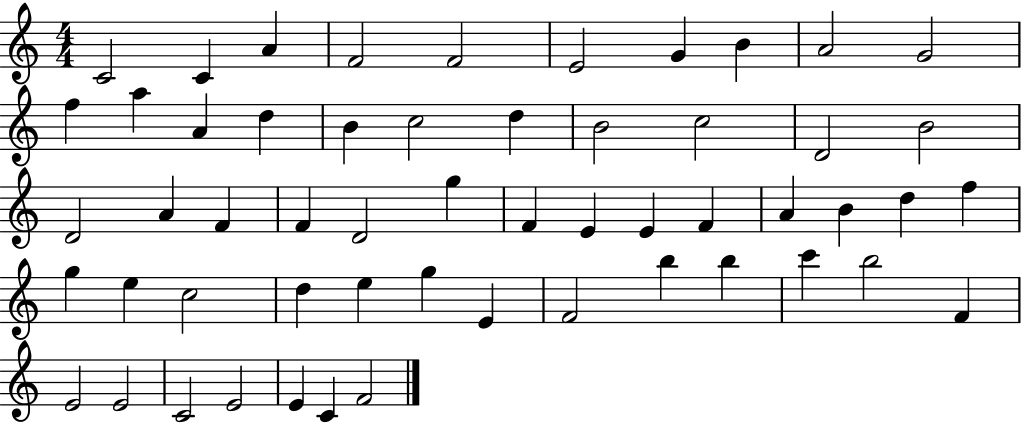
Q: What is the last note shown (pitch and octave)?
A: F4